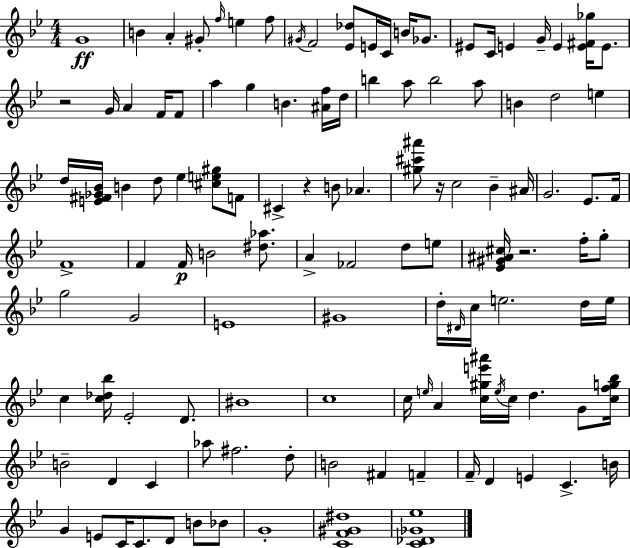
X:1
T:
M:4/4
L:1/8
K:Gm
!ff!G8 | =B2 .A2 .^G {f/2} =e2 f | {/^G/2} F4 [E_d] =E/2 C/2 =B/2 _G3/2 | ^E C/2 =E2 !tenuto!G/2 =E2 [=E^F_g]/2 =E3/2 |
z4 G/2 A2 F/2 F | a2 g2 =B3 [^Af]/2 d/2 | =b2 a =b4 a | =B2 d4 =e2 |
d/2 [=E^F_GB]/2 =B2 d _e2 [^c=e^g] =F | !accent!^C2 z2 =B _A3 | [^g^c'^a'] z/2 =c4 !tenuto!B2 ^A/2 | G6 E3/2 F/2 |
!accent!F8 | F2 !p!F/2 =B4 [^d_a]3/2 | !accent!A2 _F4 d =e | [E^G^A^c]/2 z6 .f/2 .=g |
g4 G4 | =E8 | ^G8 | .d/2 {^D/2} c/2 =e6 =d/2 =e/2 |
c2 [c_db]/2 .E4 =D3/2 | ^B8 | c8 | c/2 {=e/2} A2 [c^g=e'^a']/2 {/=e/2} c/2 d3 =G [cf=gb]/2 |
!tenuto!=B4 D2 C2 | _a ^f6 .d | =B4 ^F2 !tenuto!=F2 | !tenuto!F/2 D2 =E2 !accent!C3 =B/2 |
G2 =E C/2 C3/2 D =B _B | .G8 | [CF^G^d]8 | [C_D_Ge]8 |]